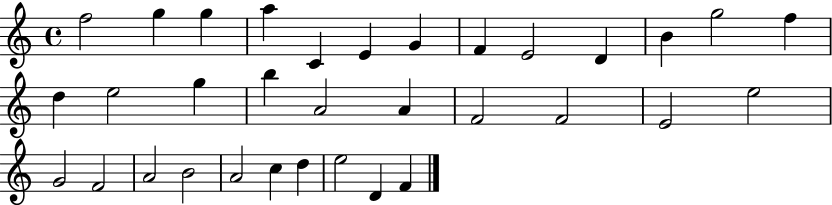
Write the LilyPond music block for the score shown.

{
  \clef treble
  \time 4/4
  \defaultTimeSignature
  \key c \major
  f''2 g''4 g''4 | a''4 c'4 e'4 g'4 | f'4 e'2 d'4 | b'4 g''2 f''4 | \break d''4 e''2 g''4 | b''4 a'2 a'4 | f'2 f'2 | e'2 e''2 | \break g'2 f'2 | a'2 b'2 | a'2 c''4 d''4 | e''2 d'4 f'4 | \break \bar "|."
}